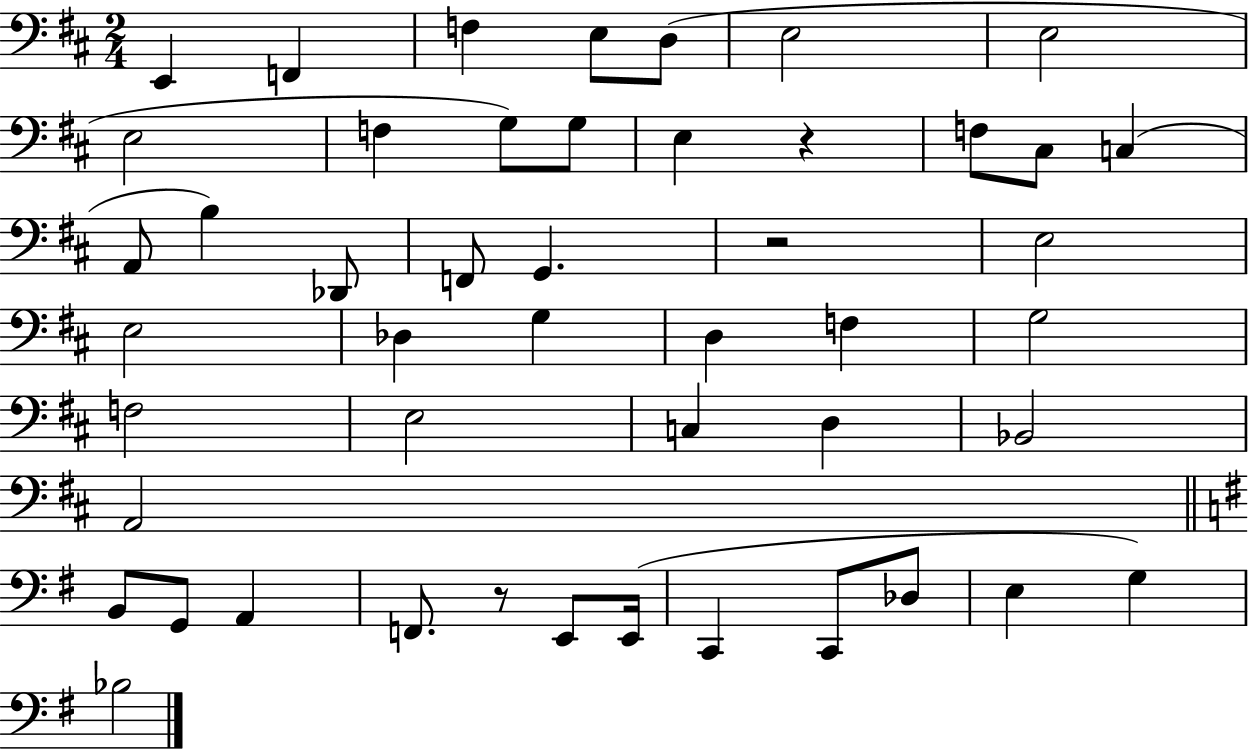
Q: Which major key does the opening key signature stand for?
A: D major